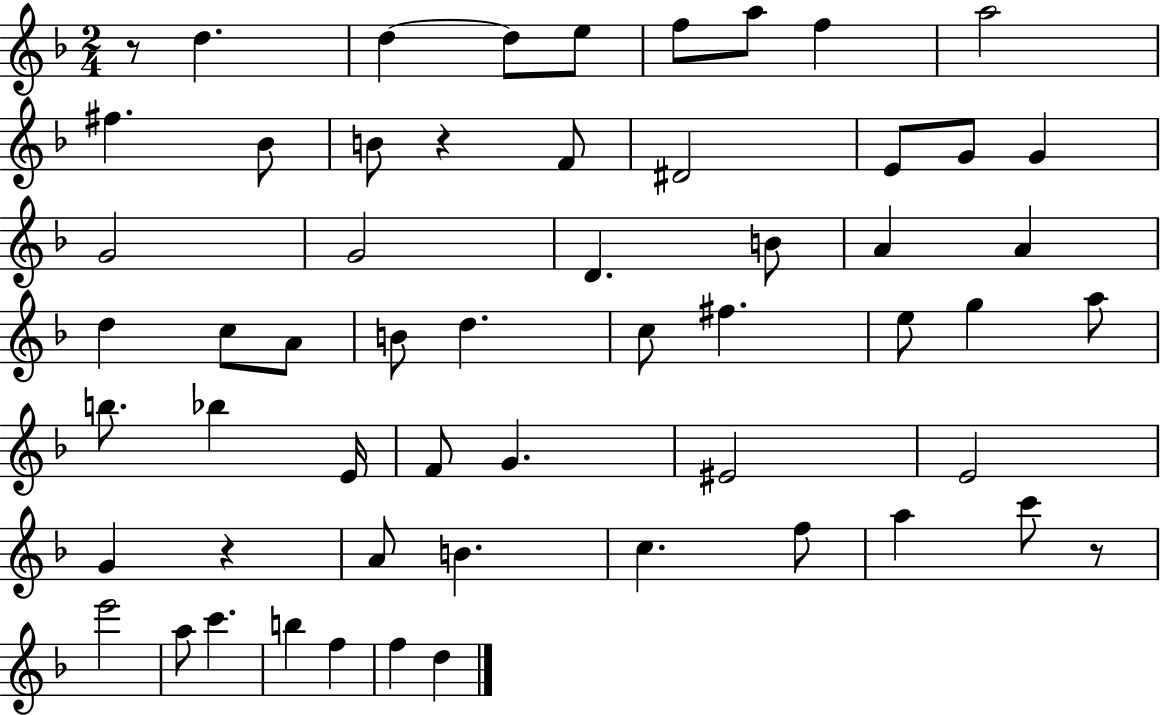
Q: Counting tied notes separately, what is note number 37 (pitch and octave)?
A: G4